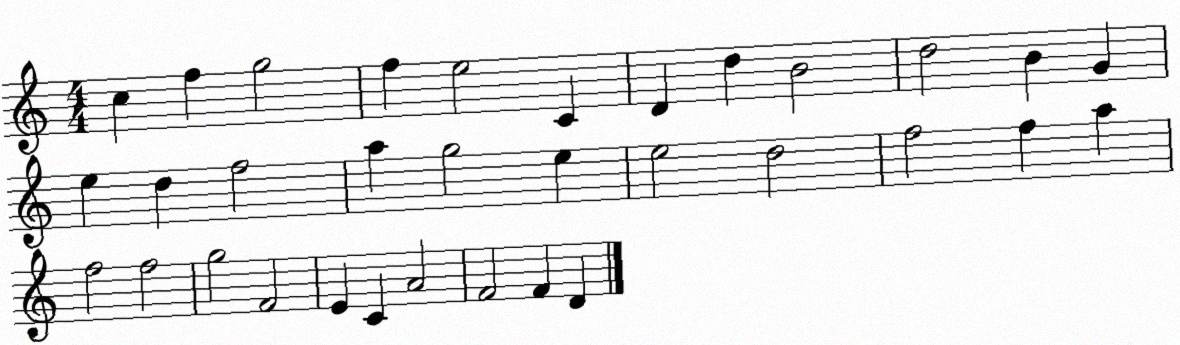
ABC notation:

X:1
T:
M:4/4
L:1/8
K:C
c2 f2 g4 | f2 e4 C2 | D2 d2 B4 | d4 B2 G2 |
e2 d2 f4 | a2 g4 e2 | e4 d4 | f4 f2 a2 |
f4 f4 | g4 F4 | E2 C2 A4 | F4 F2 D2 |]